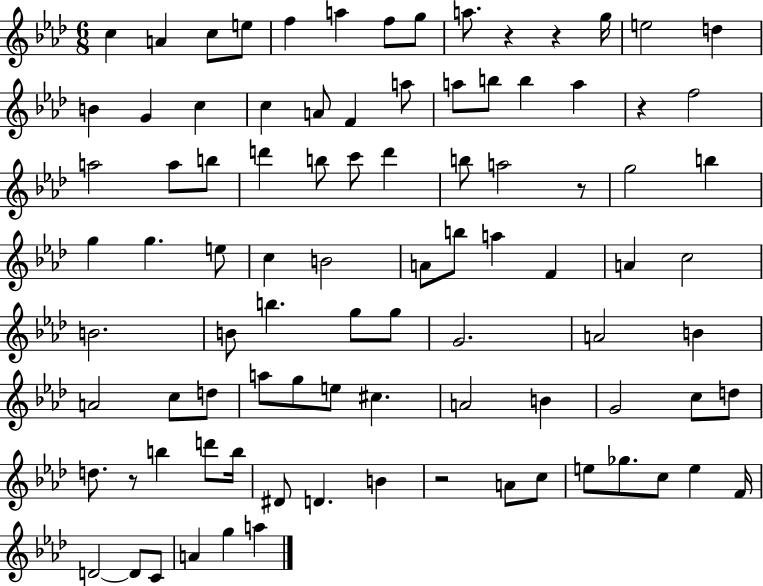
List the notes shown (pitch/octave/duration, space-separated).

C5/q A4/q C5/e E5/e F5/q A5/q F5/e G5/e A5/e. R/q R/q G5/s E5/h D5/q B4/q G4/q C5/q C5/q A4/e F4/q A5/e A5/e B5/e B5/q A5/q R/q F5/h A5/h A5/e B5/e D6/q B5/e C6/e D6/q B5/e A5/h R/e G5/h B5/q G5/q G5/q. E5/e C5/q B4/h A4/e B5/e A5/q F4/q A4/q C5/h B4/h. B4/e B5/q. G5/e G5/e G4/h. A4/h B4/q A4/h C5/e D5/e A5/e G5/e E5/e C#5/q. A4/h B4/q G4/h C5/e D5/e D5/e. R/e B5/q D6/e B5/s D#4/e D4/q. B4/q R/h A4/e C5/e E5/e Gb5/e. C5/e E5/q F4/s D4/h D4/e C4/e A4/q G5/q A5/q